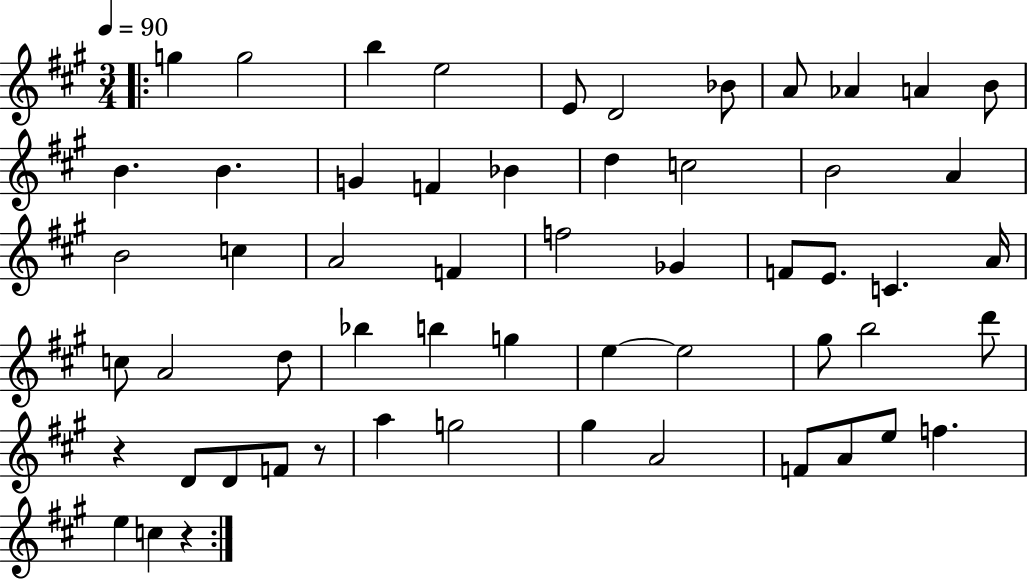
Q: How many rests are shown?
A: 3